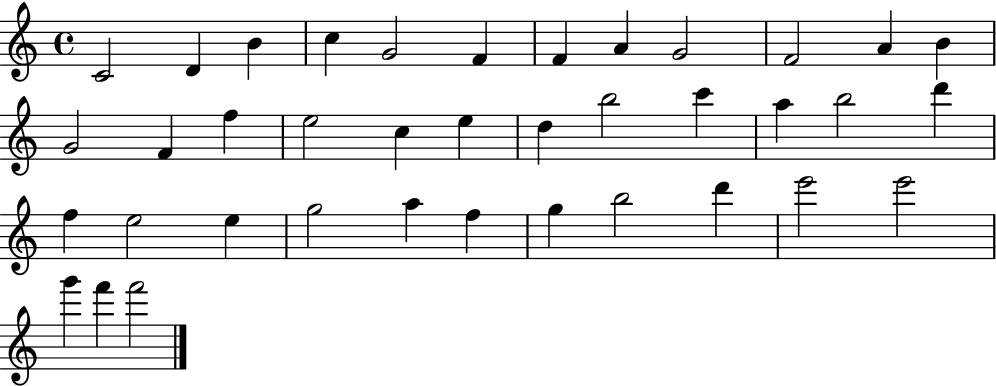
{
  \clef treble
  \time 4/4
  \defaultTimeSignature
  \key c \major
  c'2 d'4 b'4 | c''4 g'2 f'4 | f'4 a'4 g'2 | f'2 a'4 b'4 | \break g'2 f'4 f''4 | e''2 c''4 e''4 | d''4 b''2 c'''4 | a''4 b''2 d'''4 | \break f''4 e''2 e''4 | g''2 a''4 f''4 | g''4 b''2 d'''4 | e'''2 e'''2 | \break g'''4 f'''4 f'''2 | \bar "|."
}